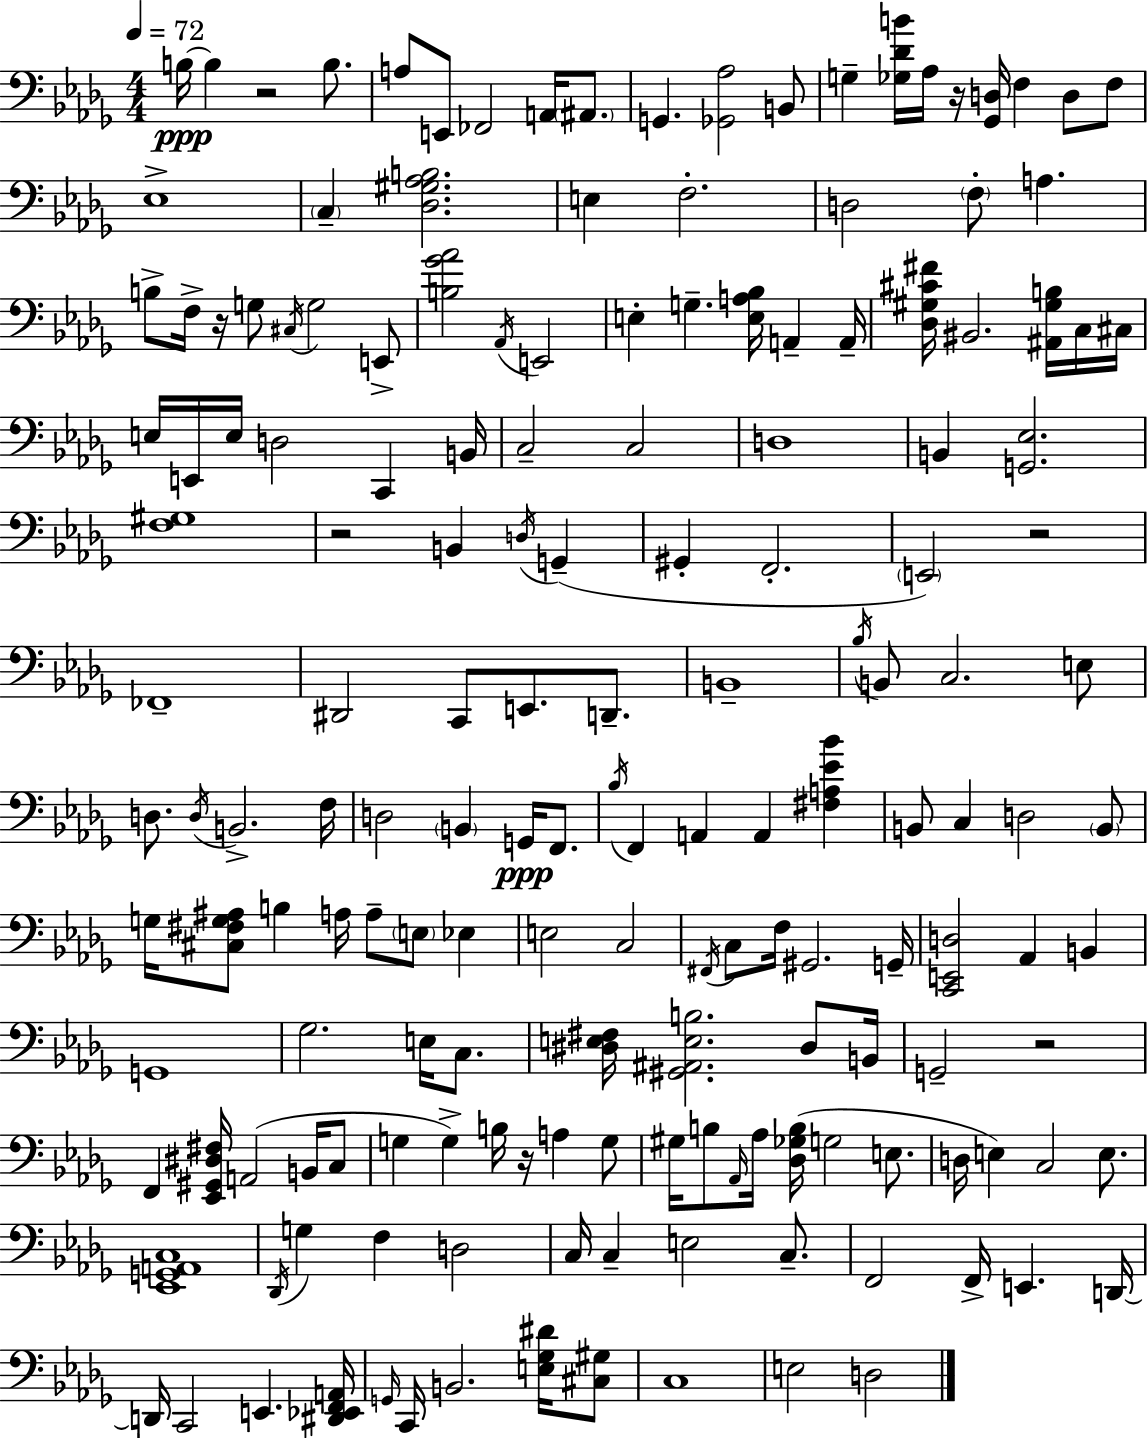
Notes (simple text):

B3/s B3/q R/h B3/e. A3/e E2/e Fb2/h A2/s A#2/e. G2/q. [Gb2,Ab3]/h B2/e G3/q [Gb3,Db4,B4]/s Ab3/s R/s [Gb2,D3]/s F3/q D3/e F3/e Eb3/w C3/q [Db3,G#3,Ab3,B3]/h. E3/q F3/h. D3/h F3/e A3/q. B3/e F3/s R/s G3/e {C#3/s} G3/h E2/e [B3,Gb4,Ab4]/h {Ab2/s} E2/h E3/q G3/q. [E3,A3,Bb3]/s A2/q A2/s [Db3,G#3,C#4,F#4]/s B#2/h. [A#2,G#3,B3]/s C3/s C#3/s E3/s E2/s E3/s D3/h C2/q B2/s C3/h C3/h D3/w B2/q [G2,Eb3]/h. [F3,G#3]/w R/h B2/q {D3/s} G2/q G#2/q F2/h. E2/h R/h Fb2/w D#2/h C2/e E2/e. D2/e. B2/w {Bb3/s} B2/e C3/h. E3/e D3/e. {D3/s} B2/h. F3/s D3/h B2/q G2/s F2/e. {Bb3/s} F2/q A2/q A2/q [F#3,A3,Eb4,Bb4]/q B2/e C3/q D3/h B2/e G3/s [C#3,F#3,G3,A#3]/e B3/q A3/s A3/e E3/e Eb3/q E3/h C3/h {F#2/s} C3/e F3/s G#2/h. G2/s [C2,E2,D3]/h Ab2/q B2/q G2/w Gb3/h. E3/s C3/e. [D#3,E3,F#3]/s [G#2,A#2,E3,B3]/h. D#3/e B2/s G2/h R/h F2/q [Eb2,G#2,D#3,F#3]/s A2/h B2/s C3/e G3/q G3/q B3/s R/s A3/q G3/e G#3/s B3/e {Ab2/s} Ab3/s [Db3,Gb3,B3]/s G3/h E3/e. D3/s E3/q C3/h E3/e. [Eb2,G2,A2,C3]/w {Db2/s} G3/q F3/q D3/h C3/s C3/q E3/h C3/e. F2/h F2/s E2/q. D2/s D2/s C2/h E2/q. [D#2,Eb2,F2,A2]/s {G2/s} C2/s B2/h. [E3,Gb3,D#4]/s [C#3,G#3]/e C3/w E3/h D3/h